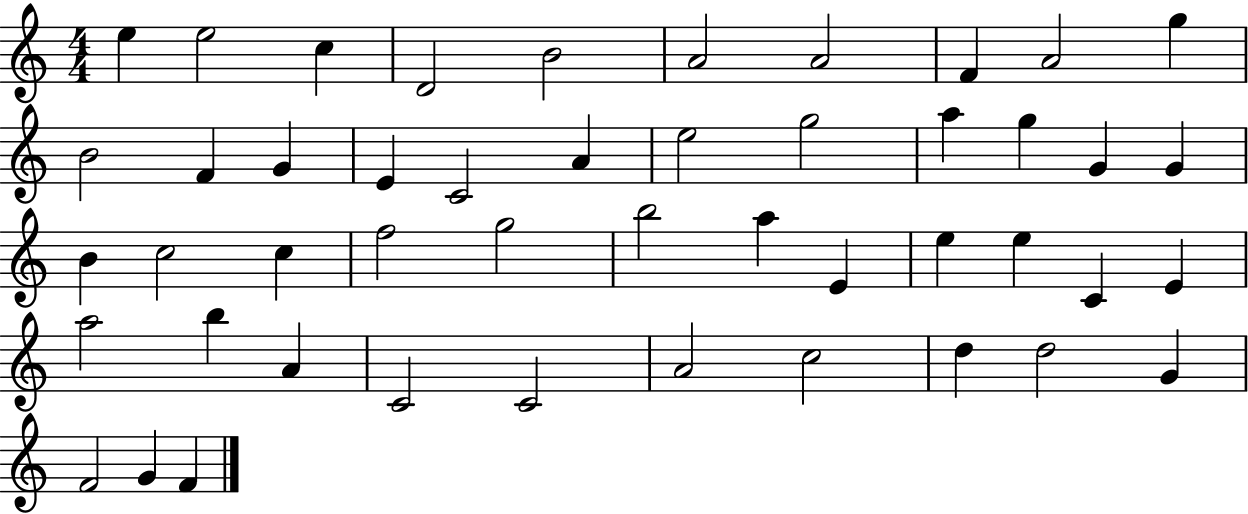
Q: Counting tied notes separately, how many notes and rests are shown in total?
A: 47